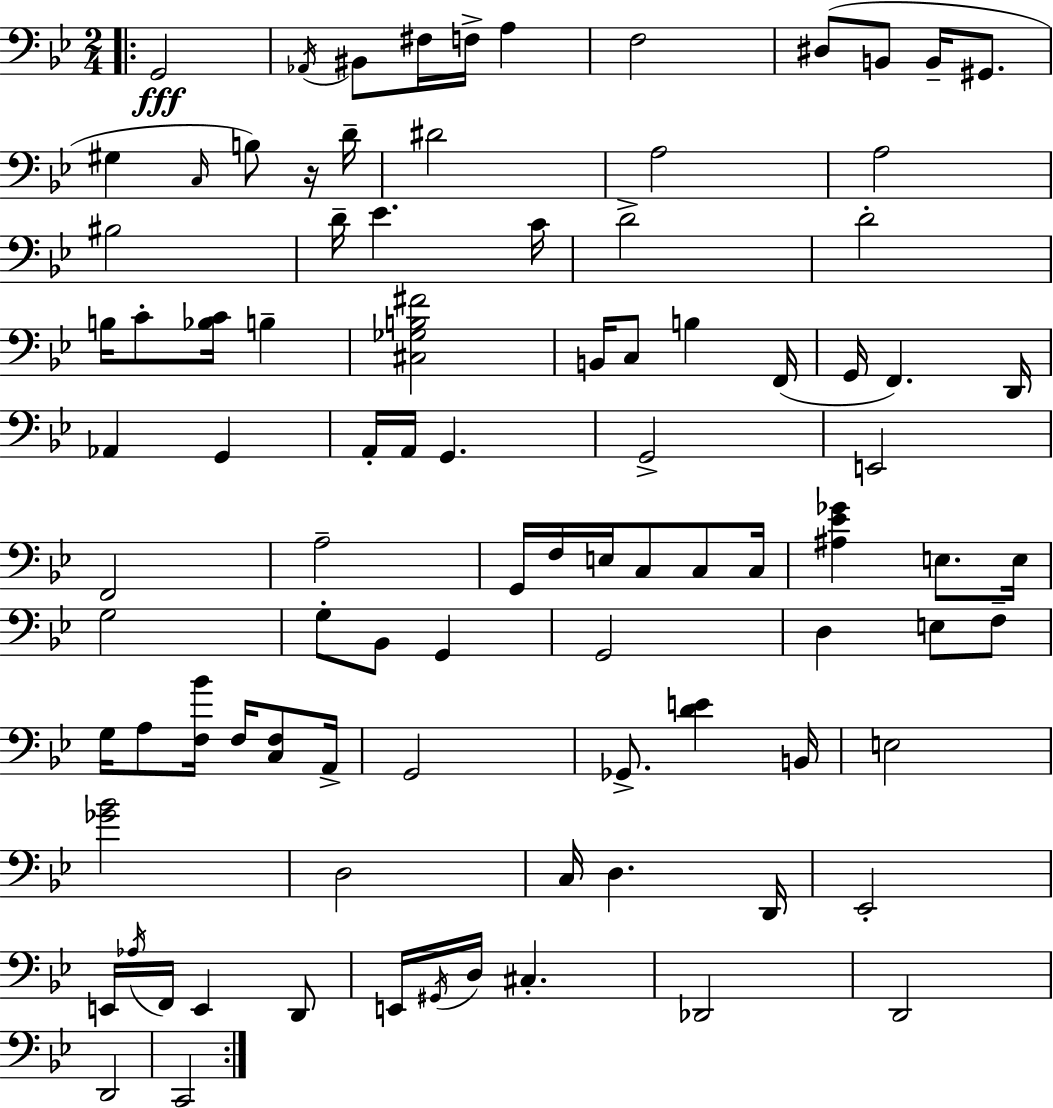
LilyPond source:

{
  \clef bass
  \numericTimeSignature
  \time 2/4
  \key bes \major
  \repeat volta 2 { \bar ".|:" g,2\fff | \acciaccatura { aes,16 } bis,8 fis16 f16-> a4 | f2 | dis8( b,8 b,16-- gis,8. | \break gis4 \grace { c16 }) b8 r16 d'16-- | dis'2 | a2 | a2 | \break bis2 | d'16-- ees'4. c'16 | d'2-> | d'2-. | \break b16 c'8-. <bes c'>16 b4-- | <cis ges b fis'>2 | b,16 c8 b4 f,16( | g,16 f,4.) d,16 | \break aes,4 g,4 | a,16-. a,16 g,4. | g,2-> | e,2 | \break f,2 | a2-- | g,16 f16 e16 c8 c8 c16 | <ais ees' ges'>4 e8. e16 | \break g2 | g8-. bes,8 g,4 | g,2 | d4 e8 f8-- | \break g16 a8 <f bes'>16 f16 <c f>8 a,16-> | g,2 | ges,8.-> <d' e'>4 b,16 | e2 | \break <ges' bes'>2 | d2 | c16 d4. d,16 | ees,2-. | \break e,16 \acciaccatura { aes16 } f,16 e,4 d,8 | e,16 \acciaccatura { gis,16 } d16 cis4.-. | des,2 | d,2 | \break d,2 | c,2 | }
}